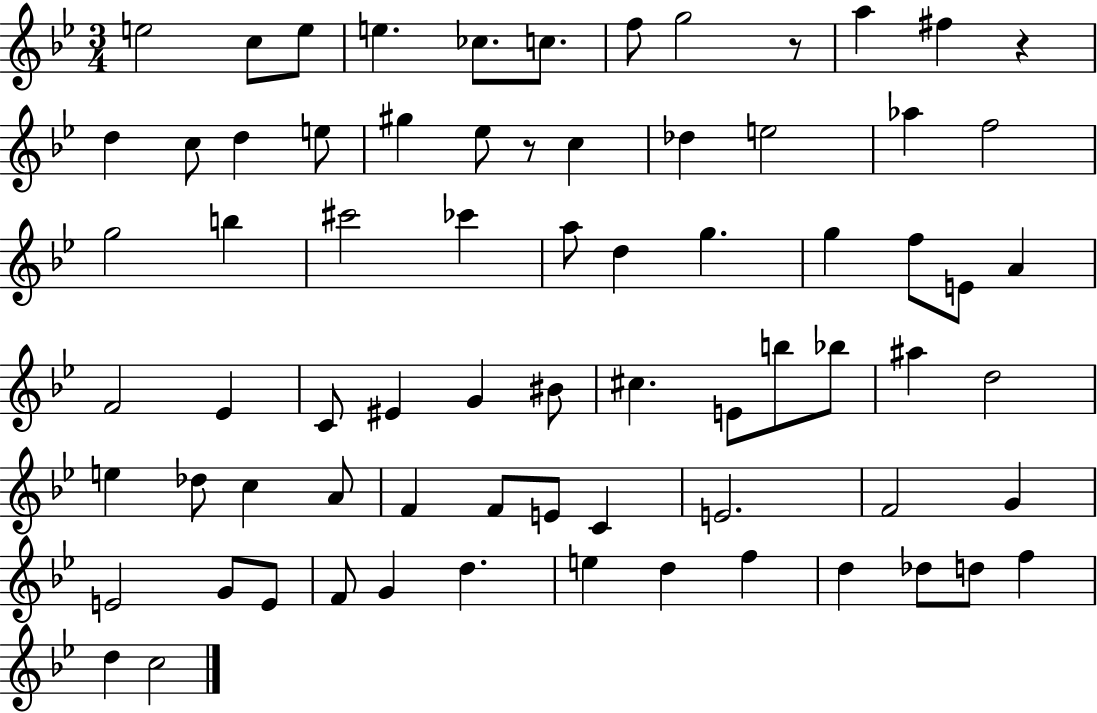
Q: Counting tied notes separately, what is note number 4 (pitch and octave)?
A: E5